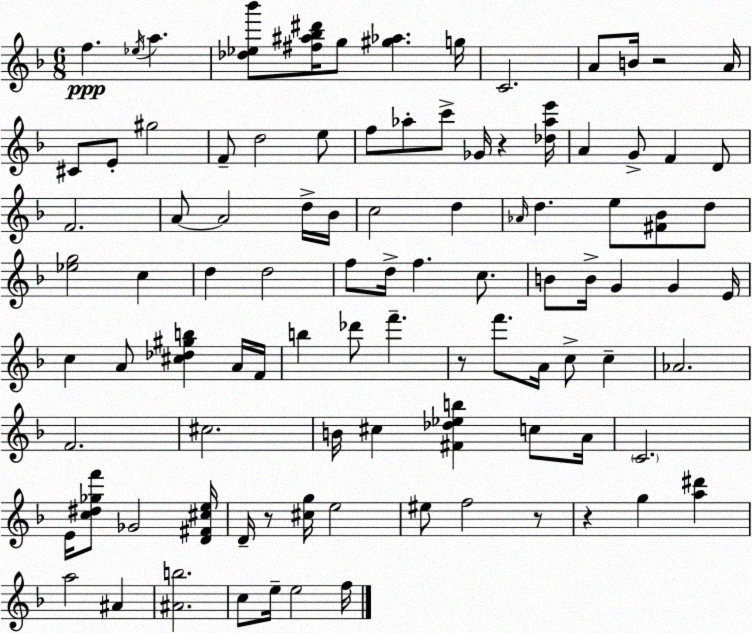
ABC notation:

X:1
T:
M:6/8
L:1/8
K:Dm
!ppp!f3 {/_e/2} a3 | [_d_eb'] [^f^ab^d']/2 g [^g_a]3 =g/2 | C6 | A =B/2 z4 A/2 |
^C .E ^g4 | !tenuto!F d4 e | f ._a !accent!c' _G/2 z2 [_d_ae']/2 | A2 !accent!G F2 D |
F6 | A- A4 !accent!d/2 B/2 | c4 d2 | {_A/2} d3 e [^FB] d |
[_eg]4 c2 | d2 d4 | f !accent!d/2 f3 c3/2 | =B !accent!=B/2 G2 G2 E/2 |
c2 A [^c_d^g=b]2 A/2 F/2 | =b2 _d' !tenuto!f'3 | z f'3/2 A/2 !accent!c !tenuto!c2 | _A6 |
F6 | ^c6 | =B/2 ^c2 [^F_d_e=b]2 =c A/2 | C6 |
E/2 [c^d_gf'] _G4 [=D^F^ce]/2 | !tenuto!D/2 z [^cg]/2 e4 | ^e f4 z | z2 g2 [a^d']2 |
a4 ^A2 | [^A=b]6 | c !tenuto!e/2 e4 f/2 |]